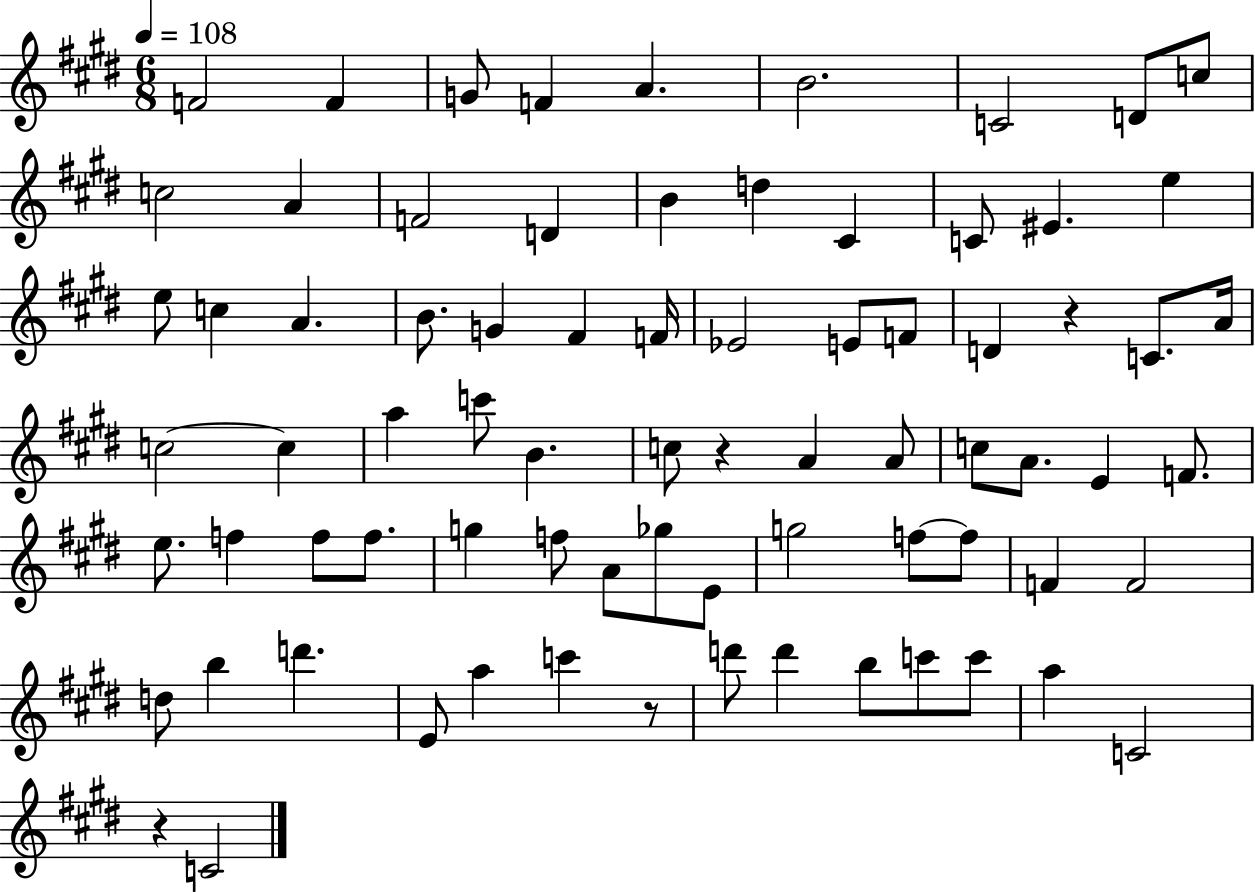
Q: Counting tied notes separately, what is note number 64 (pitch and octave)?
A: C6